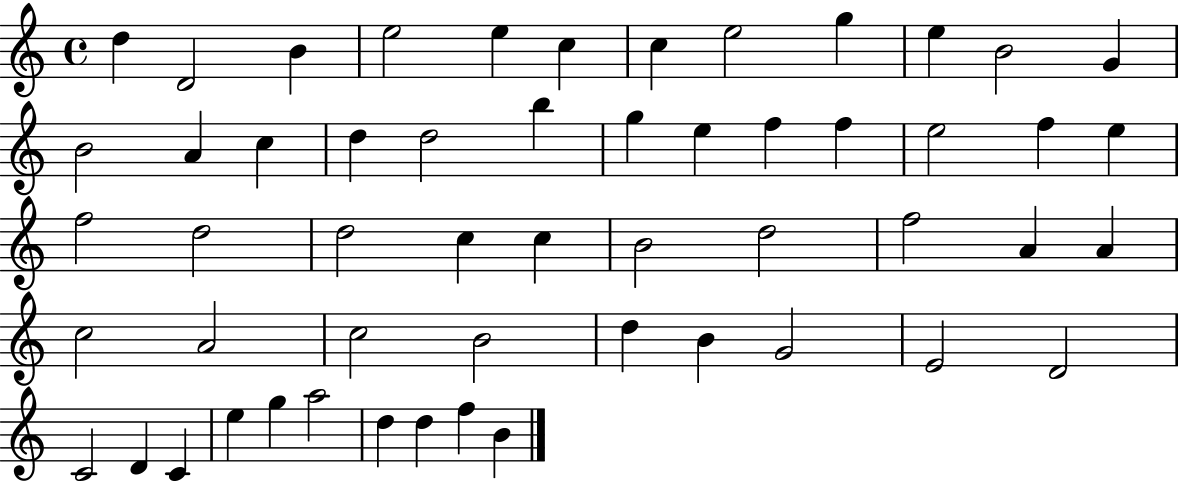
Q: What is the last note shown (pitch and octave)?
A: B4